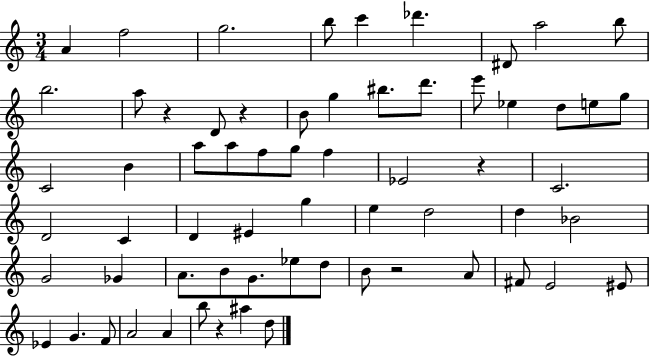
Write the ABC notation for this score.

X:1
T:
M:3/4
L:1/8
K:C
A2 f4 | g6 | b c'2 _d'3 | ^D a4 b |
b6 | a z2 D z2 | B g2 ^b3/2 d'3/2 | e' _e2 d =e g |
C4 B2 | a a f g f2 | _E4 z2 | C6 |
D4 C2 | D2 ^E2 g2 | e2 d4 | d2 _B4 |
G4 _G2 | A3/2 B G3/2 _e d | B z4 A | ^F E4 ^E |
_E2 G3 F | A4 A2 | b z2 ^a2 d |]